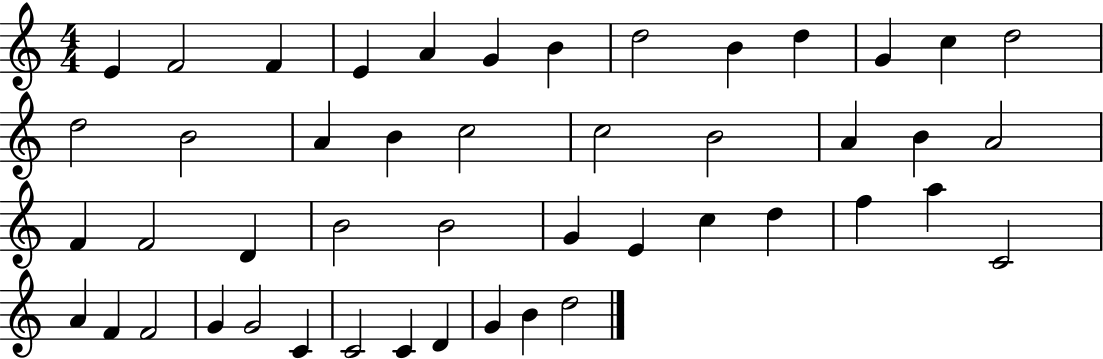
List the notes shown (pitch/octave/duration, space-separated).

E4/q F4/h F4/q E4/q A4/q G4/q B4/q D5/h B4/q D5/q G4/q C5/q D5/h D5/h B4/h A4/q B4/q C5/h C5/h B4/h A4/q B4/q A4/h F4/q F4/h D4/q B4/h B4/h G4/q E4/q C5/q D5/q F5/q A5/q C4/h A4/q F4/q F4/h G4/q G4/h C4/q C4/h C4/q D4/q G4/q B4/q D5/h